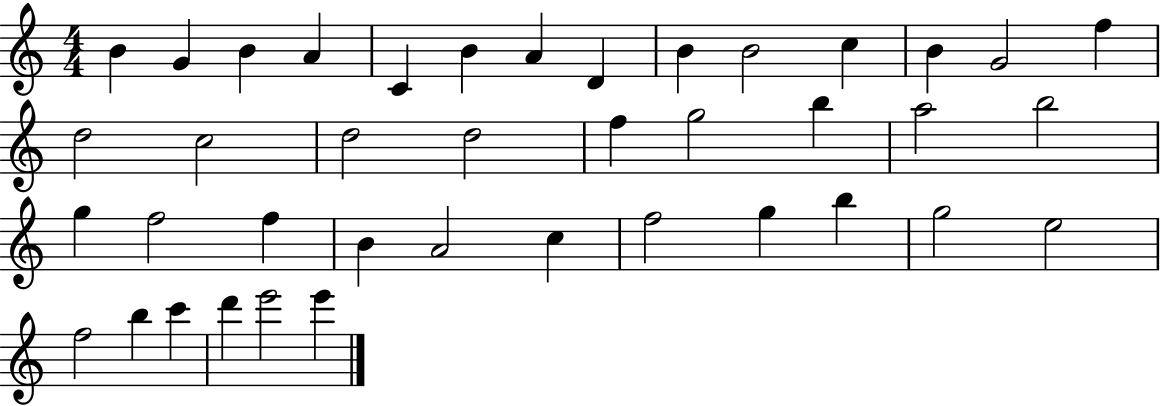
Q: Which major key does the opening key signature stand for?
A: C major